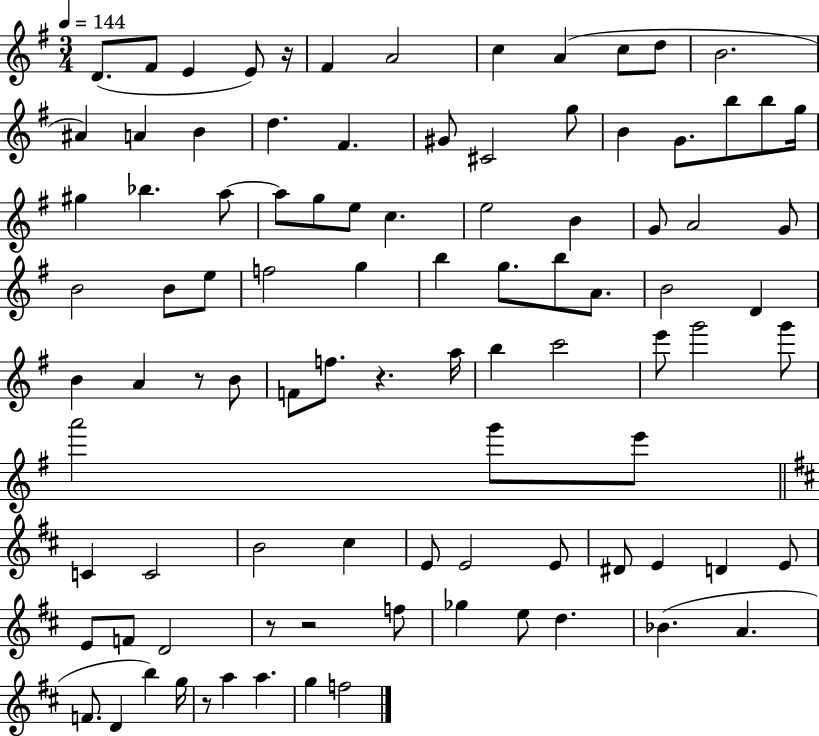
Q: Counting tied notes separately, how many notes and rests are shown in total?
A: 95